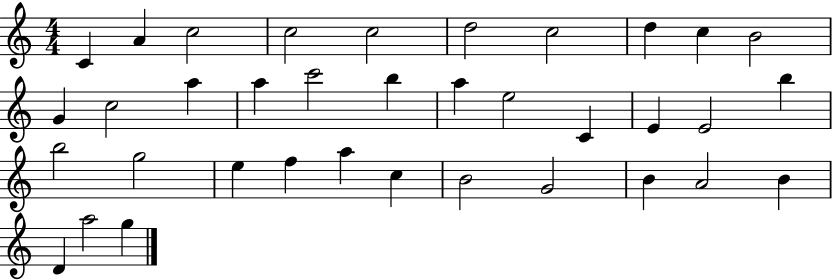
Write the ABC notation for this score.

X:1
T:
M:4/4
L:1/8
K:C
C2 A2 c4 | c4 c4 | d4 c4 | d2 c2 B4 |
G2 c4 a2 | a2 c'4 b2 | a2 e4 C2 | E2 E4 b2 |
b4 g4 | e2 f2 a2 c2 | B4 G4 | B2 A4 B2 |
D2 a4 g2 |]